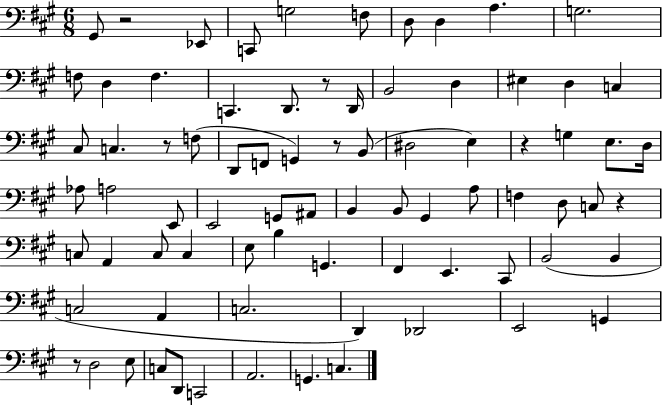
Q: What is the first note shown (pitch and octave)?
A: G#2